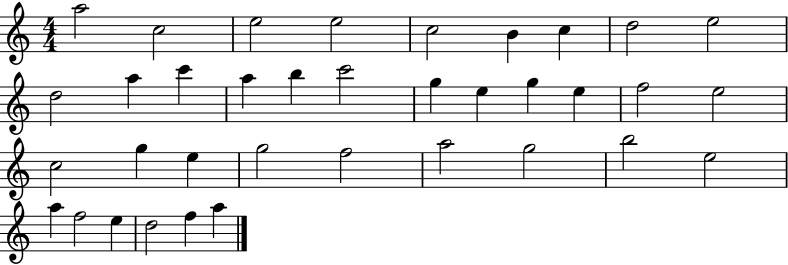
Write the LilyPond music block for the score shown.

{
  \clef treble
  \numericTimeSignature
  \time 4/4
  \key c \major
  a''2 c''2 | e''2 e''2 | c''2 b'4 c''4 | d''2 e''2 | \break d''2 a''4 c'''4 | a''4 b''4 c'''2 | g''4 e''4 g''4 e''4 | f''2 e''2 | \break c''2 g''4 e''4 | g''2 f''2 | a''2 g''2 | b''2 e''2 | \break a''4 f''2 e''4 | d''2 f''4 a''4 | \bar "|."
}